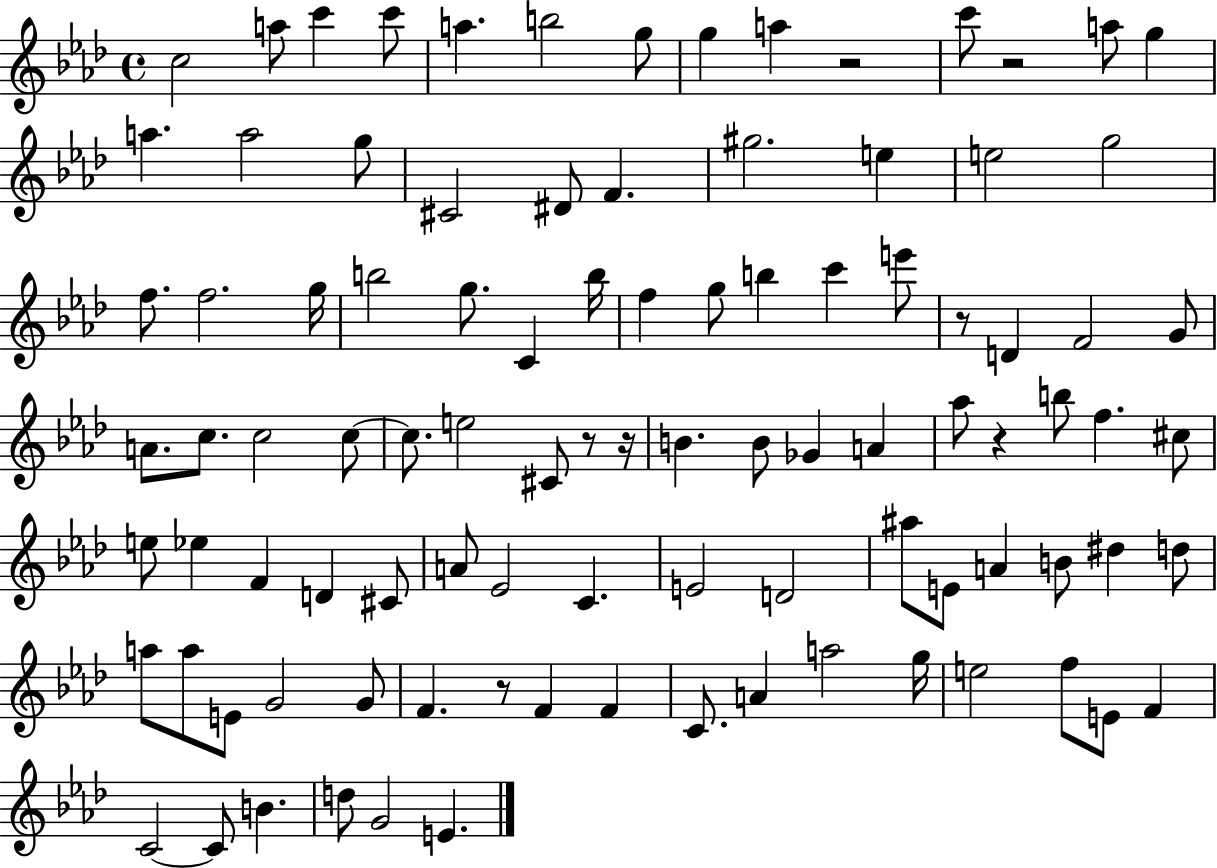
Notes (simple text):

C5/h A5/e C6/q C6/e A5/q. B5/h G5/e G5/q A5/q R/h C6/e R/h A5/e G5/q A5/q. A5/h G5/e C#4/h D#4/e F4/q. G#5/h. E5/q E5/h G5/h F5/e. F5/h. G5/s B5/h G5/e. C4/q B5/s F5/q G5/e B5/q C6/q E6/e R/e D4/q F4/h G4/e A4/e. C5/e. C5/h C5/e C5/e. E5/h C#4/e R/e R/s B4/q. B4/e Gb4/q A4/q Ab5/e R/q B5/e F5/q. C#5/e E5/e Eb5/q F4/q D4/q C#4/e A4/e Eb4/h C4/q. E4/h D4/h A#5/e E4/e A4/q B4/e D#5/q D5/e A5/e A5/e E4/e G4/h G4/e F4/q. R/e F4/q F4/q C4/e. A4/q A5/h G5/s E5/h F5/e E4/e F4/q C4/h C4/e B4/q. D5/e G4/h E4/q.